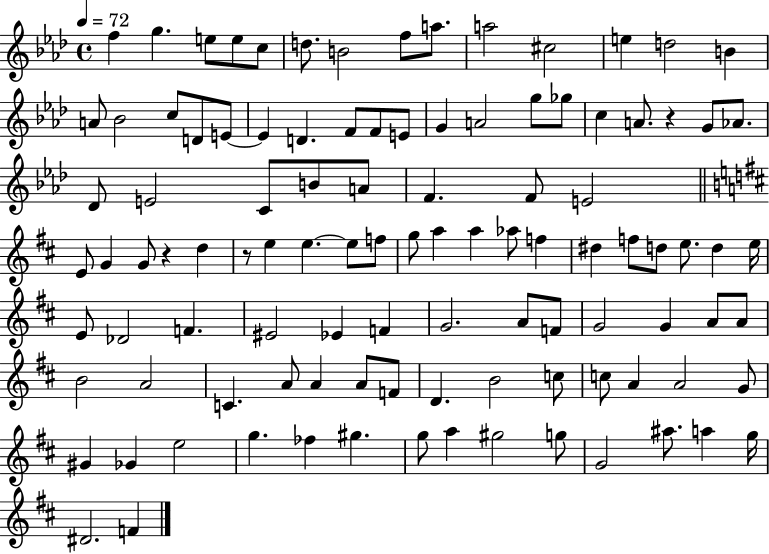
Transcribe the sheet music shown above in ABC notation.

X:1
T:
M:C
L:1/8
Q:1/4=72
K:Ab
f2 g3 =e =e c | =d3/2 =B4 f =a3/2 | =a4 ^c4 | =e2 =d4 =B2 |
=A B4 c =D =E- | =E2 =D3 F F =E | G2 =A4 g _g | c2 =A3/2 z2 G _A3/2 |
D =E4 C =B =A | F3 F =E4 ||
K:D
E G2 G z2 d2 | z e2 e3- e =f | g a2 a2 _a =f2 | ^d2 =f =d e3/2 =d2 e/2 |
E _D4 =F3 | ^E4 _E2 =F2 | G6 A =F | G4 G2 A A |
B4 A4 | =C3 A A2 A =F | D3 B4 =c | =c A2 A4 G |
^G2 _G2 e4 | g3 _f2 ^g3 | g a2 ^g4 =g | G4 ^a3/2 =a2 g/2 |
^D6 =F2 |]